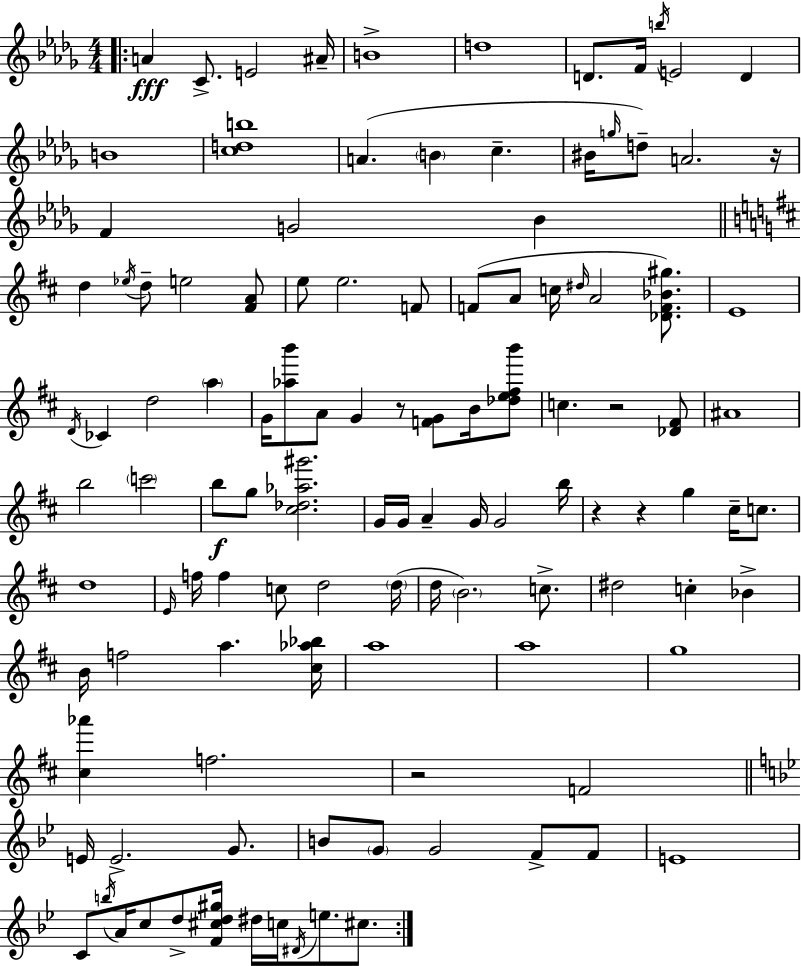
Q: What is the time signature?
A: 4/4